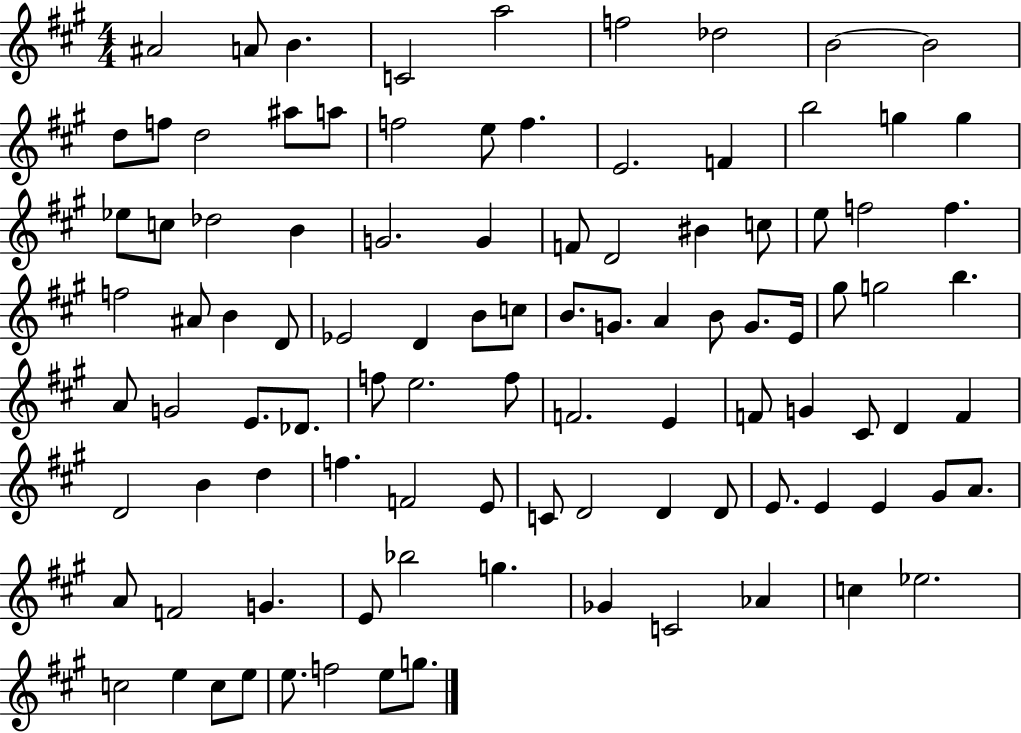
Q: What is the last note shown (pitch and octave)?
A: G5